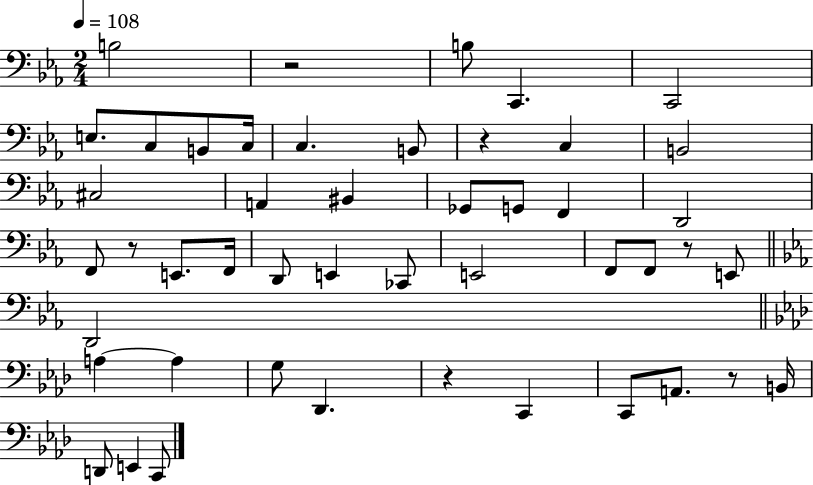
{
  \clef bass
  \numericTimeSignature
  \time 2/4
  \key ees \major
  \tempo 4 = 108
  b2 | r2 | b8 c,4. | c,2 | \break e8. c8 b,8 c16 | c4. b,8 | r4 c4 | b,2 | \break cis2 | a,4 bis,4 | ges,8 g,8 f,4 | d,2 | \break f,8 r8 e,8. f,16 | d,8 e,4 ces,8 | e,2 | f,8 f,8 r8 e,8 | \break \bar "||" \break \key ees \major d,2 | \bar "||" \break \key f \minor a4~ a4 | g8 des,4. | r4 c,4 | c,8 a,8. r8 b,16 | \break d,8 e,4 c,8 | \bar "|."
}